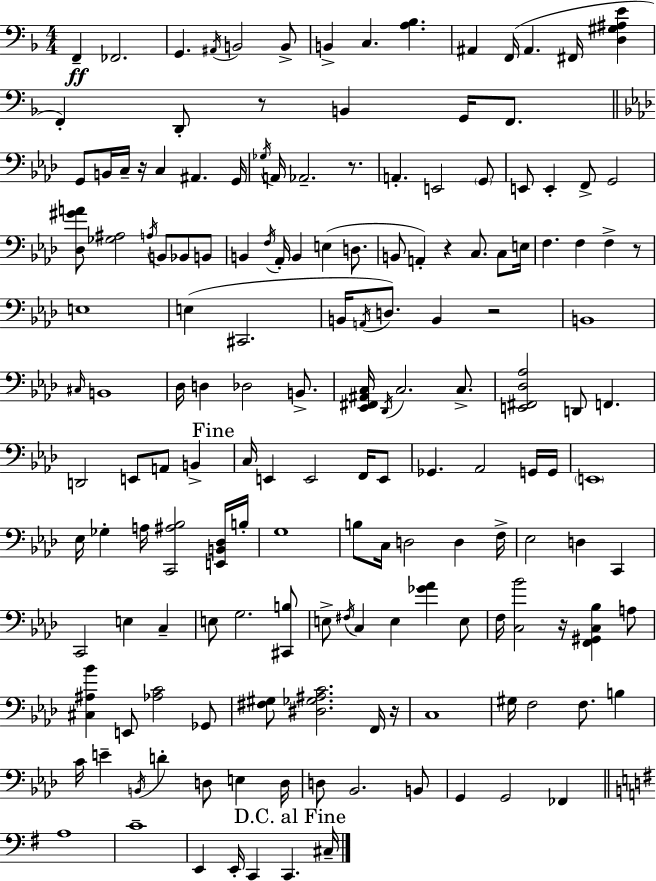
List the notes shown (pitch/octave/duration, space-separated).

F2/q Fb2/h. G2/q. {A#2/s} B2/h B2/e B2/q C3/q. [A3,Bb3]/q. A#2/q F2/s A#2/q. F#2/s [D3,G#3,A#3,E4]/q F2/q D2/e R/e B2/q G2/s F2/e. G2/e B2/s C3/s R/s C3/q A#2/q. G2/s {Gb3/s} A2/s Ab2/h. R/e. A2/q. E2/h G2/e E2/e E2/q F2/e G2/h [Db3,G#4,A4]/e [Gb3,A#3]/h {A3/s} B2/e Bb2/e B2/e B2/q {F3/s} Ab2/s B2/q E3/q D3/e. B2/e A2/q R/q C3/e. C3/e E3/s F3/q. F3/q F3/q R/e E3/w E3/q C#2/h. B2/s {A2/s} D3/e. B2/q R/h B2/w {C#3/s} B2/w Db3/s D3/q Db3/h B2/e. [Eb2,F#2,A#2,C3]/s {Db2/s} C3/h. C3/e. [E2,F#2,Db3,Ab3]/h D2/e F2/q. D2/h E2/e A2/e B2/q C3/s E2/q E2/h F2/s E2/e Gb2/q. Ab2/h G2/s G2/s E2/w Eb3/s Gb3/q A3/s [C2,A#3,Bb3]/h [E2,B2,Db3]/s B3/s G3/w B3/e C3/s D3/h D3/q F3/s Eb3/h D3/q C2/q C2/h E3/q C3/q E3/e G3/h. [C#2,B3]/e E3/e {F#3/s} C3/q E3/q [Gb4,Ab4]/q E3/e F3/s [C3,Bb4]/h R/s [F2,G#2,C3,Bb3]/q A3/e [C#3,A#3,Bb4]/q E2/e [Ab3,C4]/h Gb2/e [F#3,G#3]/e [D#3,Gb3,A#3,C4]/h. F2/s R/s C3/w G#3/s F3/h F3/e. B3/q C4/s E4/q {B2/s} D4/q D3/e E3/q D3/s D3/e Bb2/h. B2/e G2/q G2/h Fb2/q A3/w C4/w E2/q E2/s C2/q C2/q. C#3/s